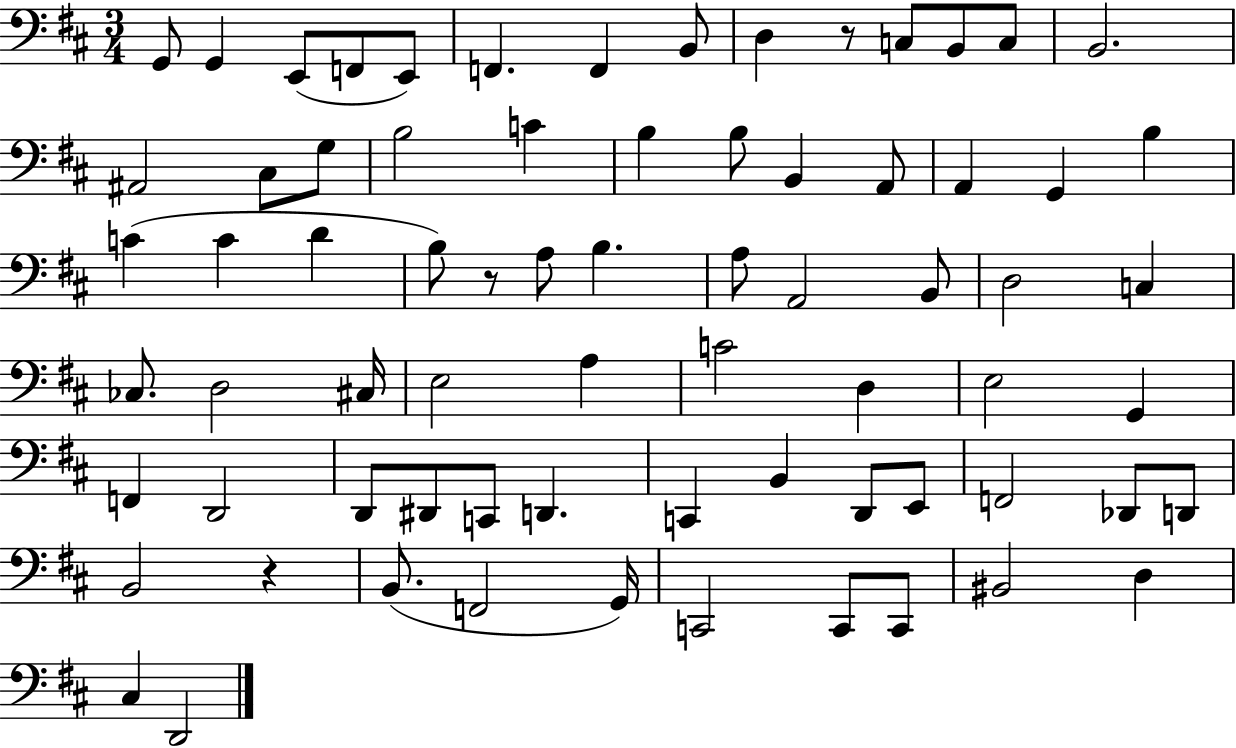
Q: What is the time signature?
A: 3/4